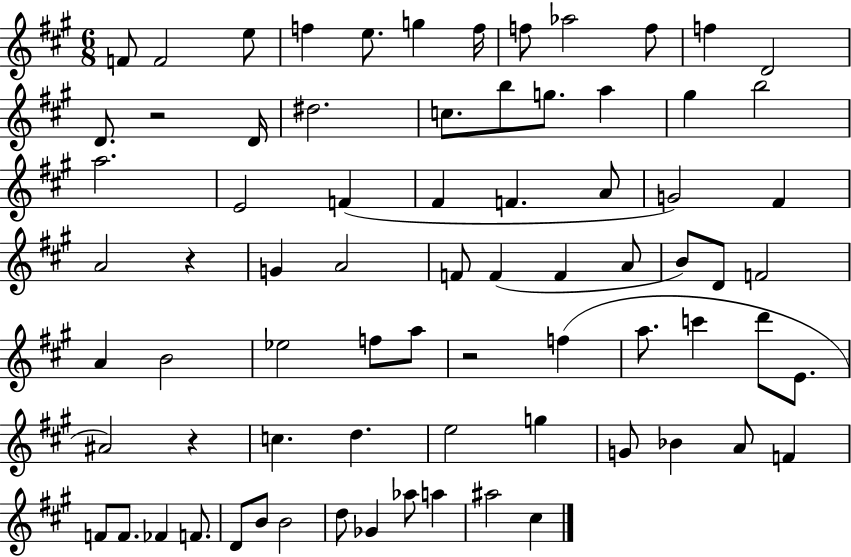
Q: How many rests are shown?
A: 4